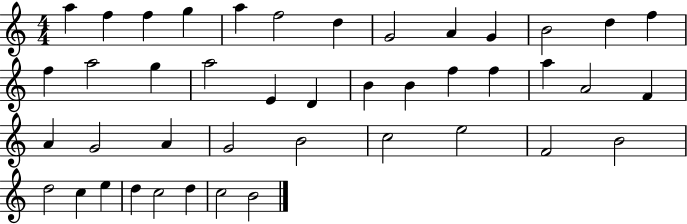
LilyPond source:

{
  \clef treble
  \numericTimeSignature
  \time 4/4
  \key c \major
  a''4 f''4 f''4 g''4 | a''4 f''2 d''4 | g'2 a'4 g'4 | b'2 d''4 f''4 | \break f''4 a''2 g''4 | a''2 e'4 d'4 | b'4 b'4 f''4 f''4 | a''4 a'2 f'4 | \break a'4 g'2 a'4 | g'2 b'2 | c''2 e''2 | f'2 b'2 | \break d''2 c''4 e''4 | d''4 c''2 d''4 | c''2 b'2 | \bar "|."
}